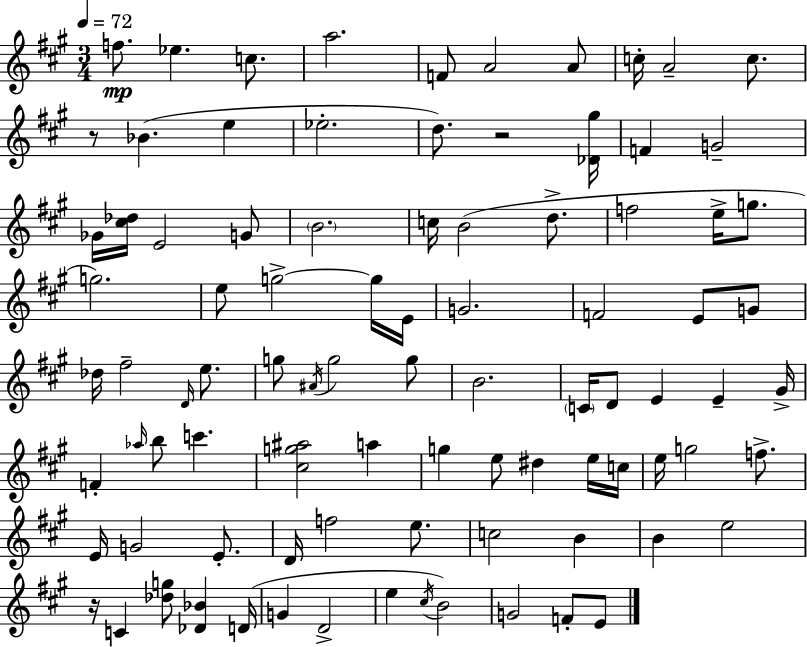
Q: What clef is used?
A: treble